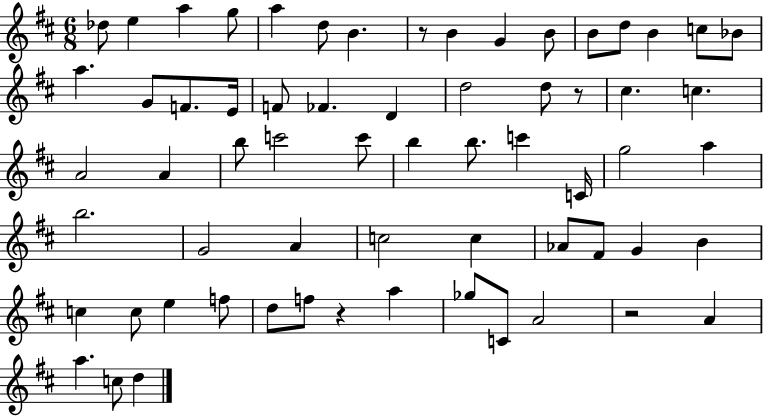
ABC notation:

X:1
T:
M:6/8
L:1/8
K:D
_d e2 a2 g | a2 d B3 | z B2 G2 B | B d B2 =c _B |
a3 G =F3/2 E/2 | =F _F3 D2 | d4 d z | c3 =c3 |
A4 A2 | b =c'4 =c' | b2 b3/2 =c'2 =C/2 | g4 a2 |
b6 | G4 A2 | =c4 =c2 | _A F G2 B2 |
=c2 =c e2 =f | d =f z2 a2 | _g =C A4 | z4 A2 |
a3 =c d2 |]